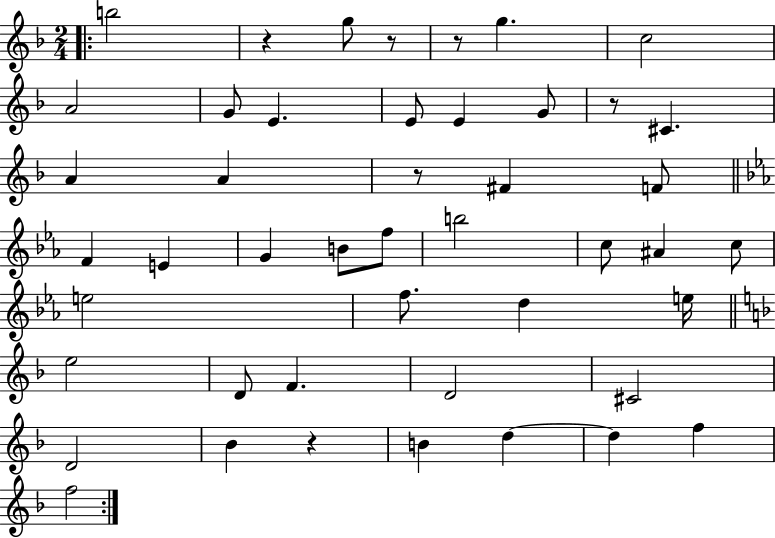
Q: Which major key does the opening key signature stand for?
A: F major